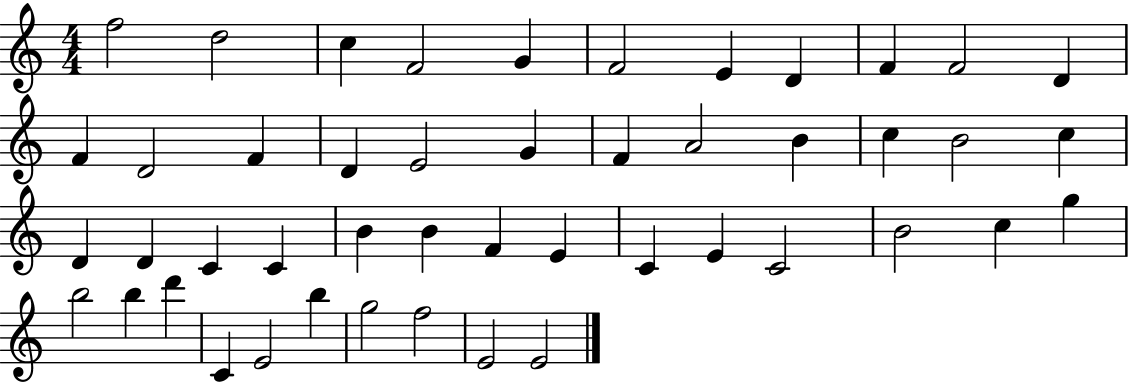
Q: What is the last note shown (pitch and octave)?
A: E4